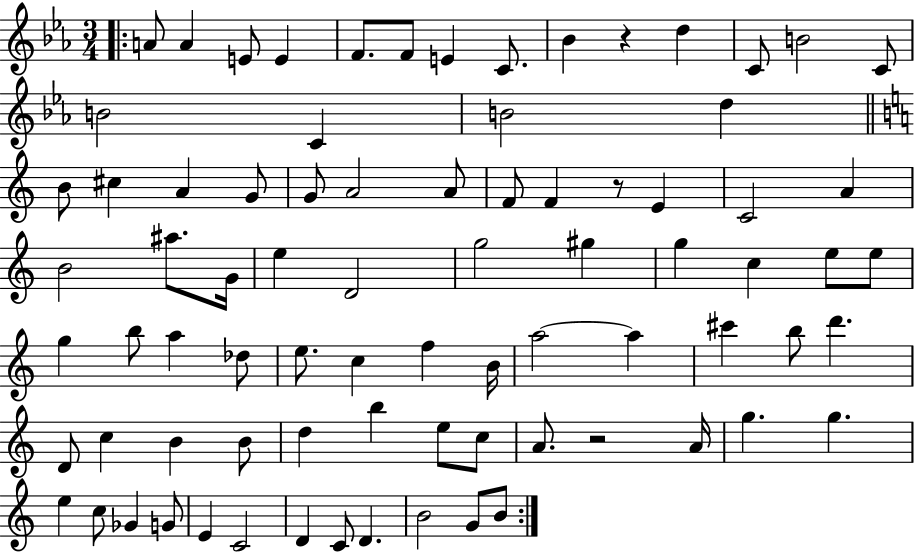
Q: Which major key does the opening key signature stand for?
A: Eb major